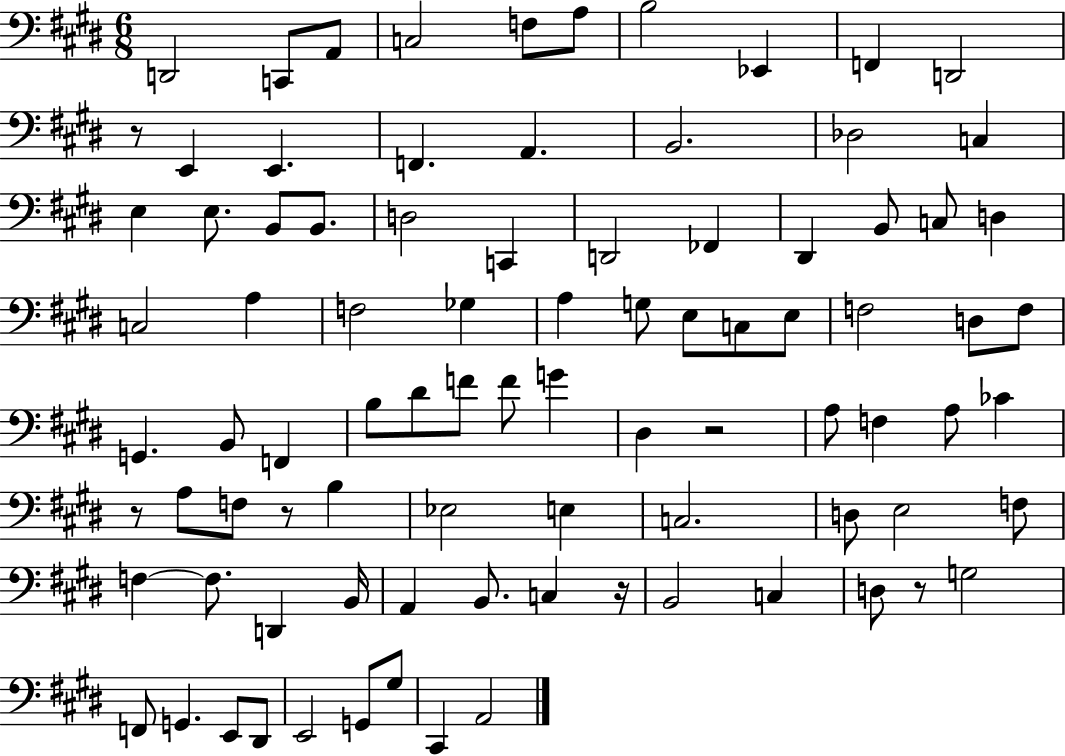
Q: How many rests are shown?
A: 6